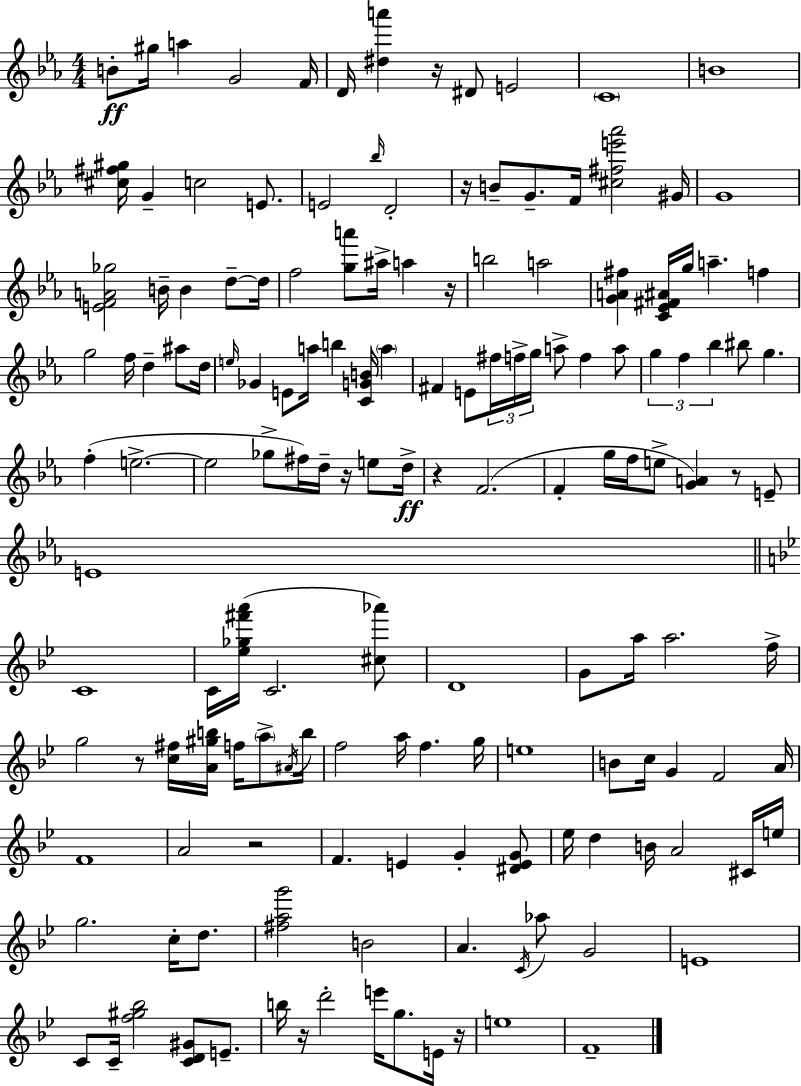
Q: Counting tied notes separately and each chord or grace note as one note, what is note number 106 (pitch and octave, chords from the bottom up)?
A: G4